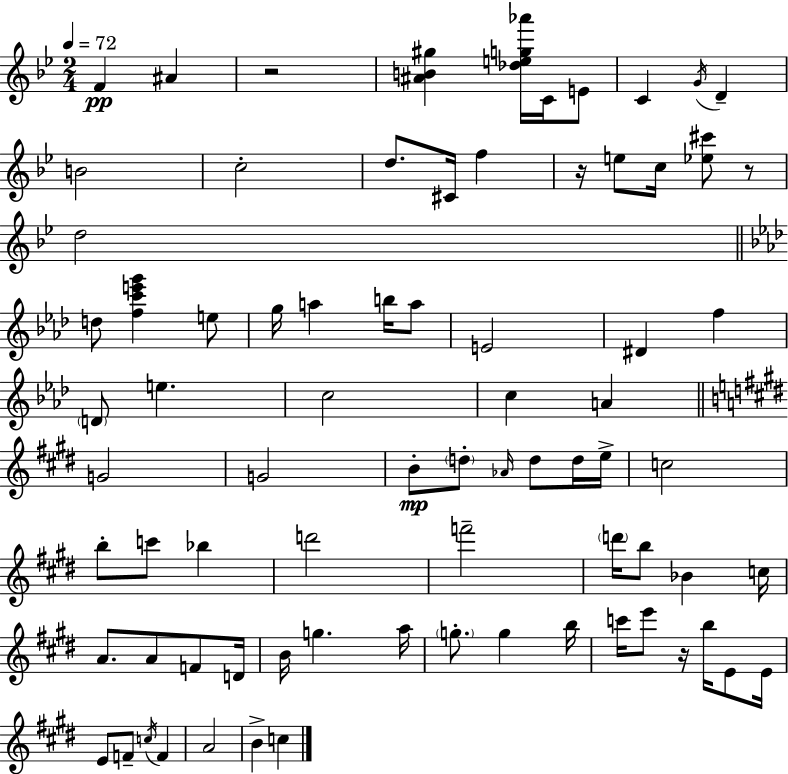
X:1
T:
M:2/4
L:1/8
Q:1/4=72
K:Gm
!pp!F2 ^A2 | z4 | [^A=B^g]2 [_d=e=g_a']/2 C/2 =E | C2 {/G/2} !tenuto!D2 |
=B4 | .c4 | d3/2 ^C/2 f2 | z/2 =e c/2 [_e^c'] z |
d4 ||
K:Ab
=d [fc'=e'g']2 =e | g/2 =a2 =b/2 =a | =E4 | ^D2 f2 |
=D =e3 | c4 | c2 =A2 ||
K:E
=G4 | =G4 | !mp!.B .=d {_A/2} =d =d/2 !accent!e/2 | =c4 |
.b =c' _b2 | =d'4 | !tenuto!=f'4 | =d'/2 b _B2 =c/2 |
A3/2 A =F =D/2 | B/2 =g3 a/2 | .=g3/2 =g2 b/2 | =c'/2 e' z/2 b/2 E E/2 |
E !tenuto!=F {/=c/2} =F2 | A4 | !accent!B2 =c2 |]